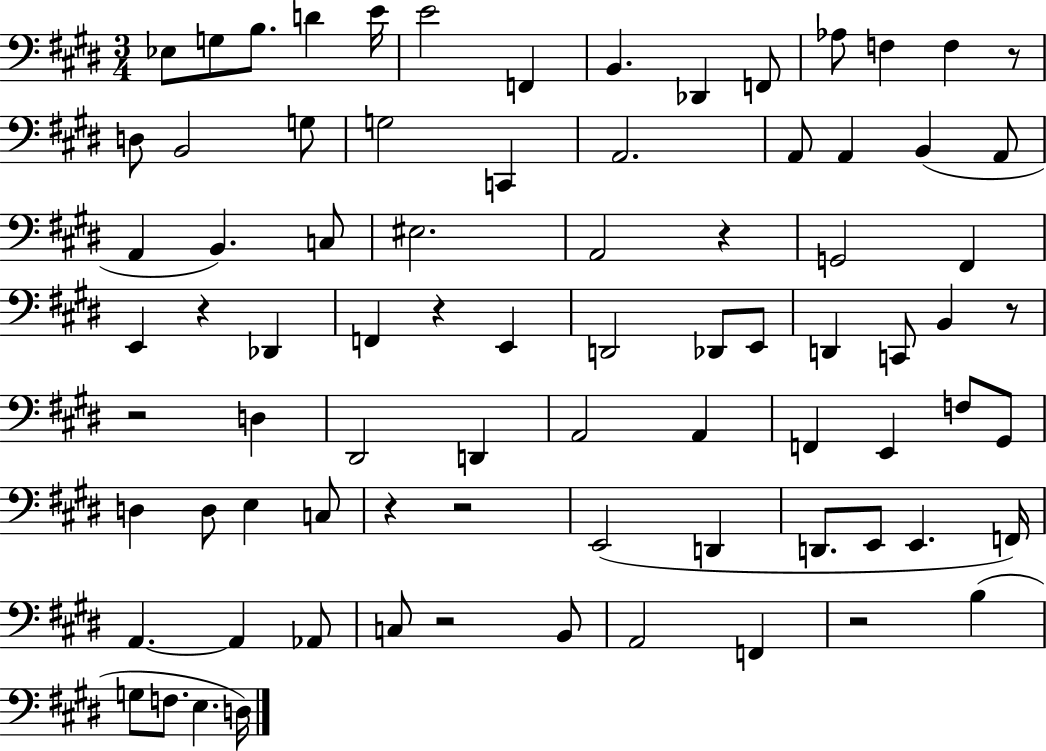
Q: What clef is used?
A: bass